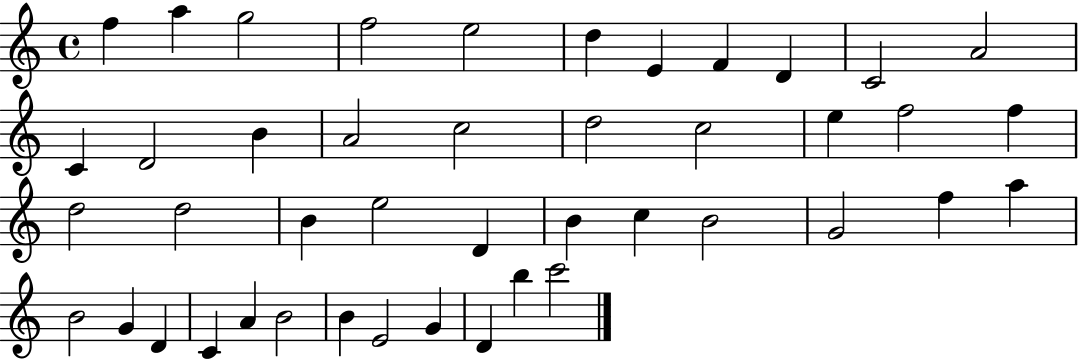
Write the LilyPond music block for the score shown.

{
  \clef treble
  \time 4/4
  \defaultTimeSignature
  \key c \major
  f''4 a''4 g''2 | f''2 e''2 | d''4 e'4 f'4 d'4 | c'2 a'2 | \break c'4 d'2 b'4 | a'2 c''2 | d''2 c''2 | e''4 f''2 f''4 | \break d''2 d''2 | b'4 e''2 d'4 | b'4 c''4 b'2 | g'2 f''4 a''4 | \break b'2 g'4 d'4 | c'4 a'4 b'2 | b'4 e'2 g'4 | d'4 b''4 c'''2 | \break \bar "|."
}